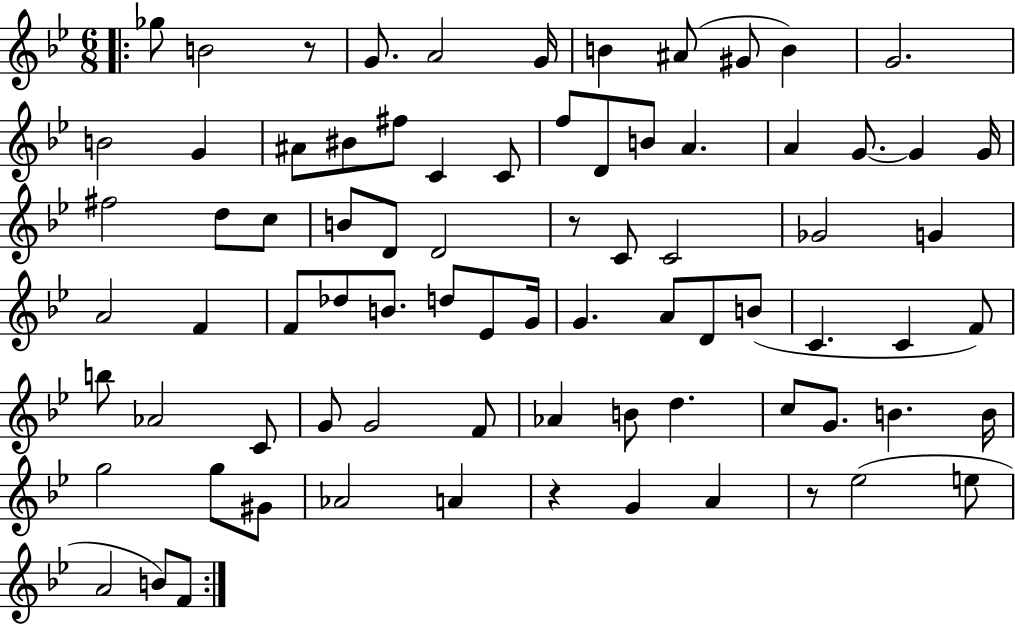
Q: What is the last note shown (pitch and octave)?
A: F4